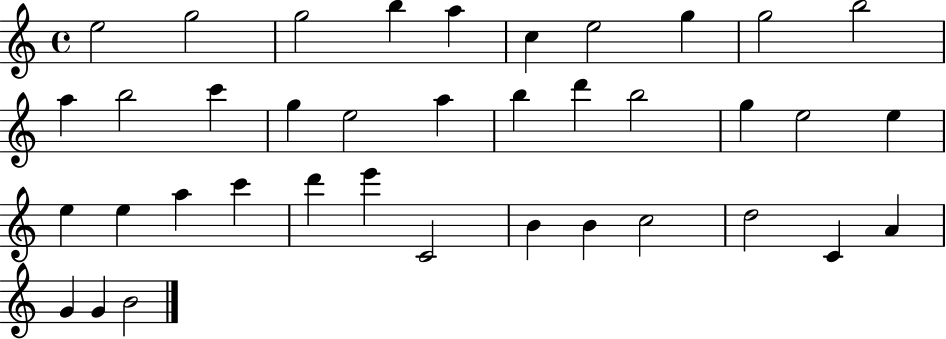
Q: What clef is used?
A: treble